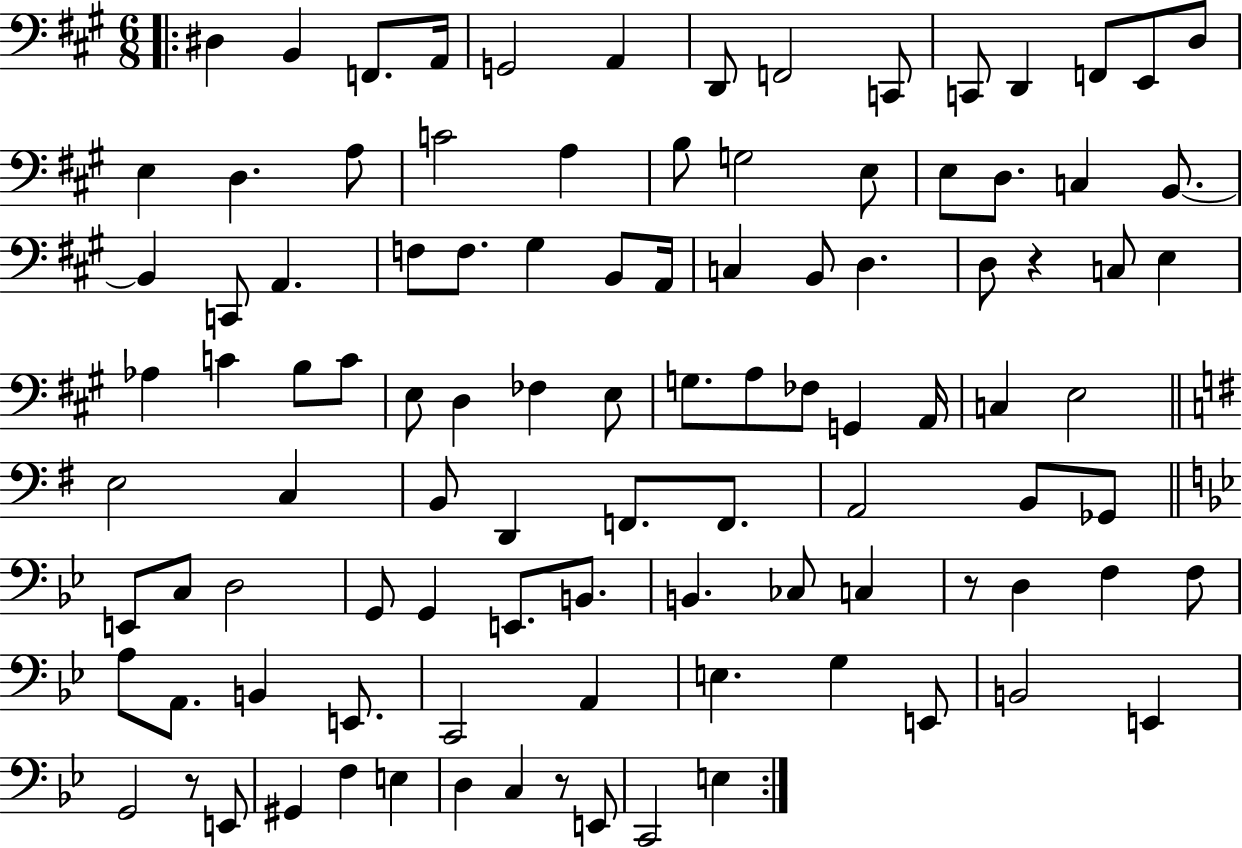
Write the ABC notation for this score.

X:1
T:
M:6/8
L:1/8
K:A clef=bass
|: ^D,2 B,,2 =F,,3/2 A,,/2 | =G,,4 A,,2 | D,, =F,,4 =C,, | =C,, D,,2 =F,, E,, D, |
E,2 D,3 A, | =C4 A,2 | B, =G,4 E, | E, D,3/2 =C,2 B,,3/2- |
B,,2 =C,, A,,3 | =F, =F,3/2 G,2 B,, A,,/2 | =C,2 B,, D,3 | D, z2 =C, E,2 |
_A,2 =C2 B, =C | E, D,2 _F,2 E, | =G,3/2 A, _F, =G,,2 A,,/2 | =C,2 E,4 ||
K:G clef=bass
E,4 C,2 | B,, D,,2 =F,,3/2 =F,,3/2 | A,,4 B,, _G,, ||
K:Bb clef=bass
=E,, C, D,4 | G,, G,,2 =E,,3/2 =B,,3/2 | =B,,3 _C, =C,2 | z D,2 F,2 F, |
A, A,,3/2 =B,,2 =E,,3/2 | C,,4 A,,2 | =E,3 G,2 =E,, | =B,,4 =E,,2 |
G,,4 z =E,, | ^G,,2 F,2 =E,2 | D,2 C,2 z =E,, | C,,4 =E,2 :|